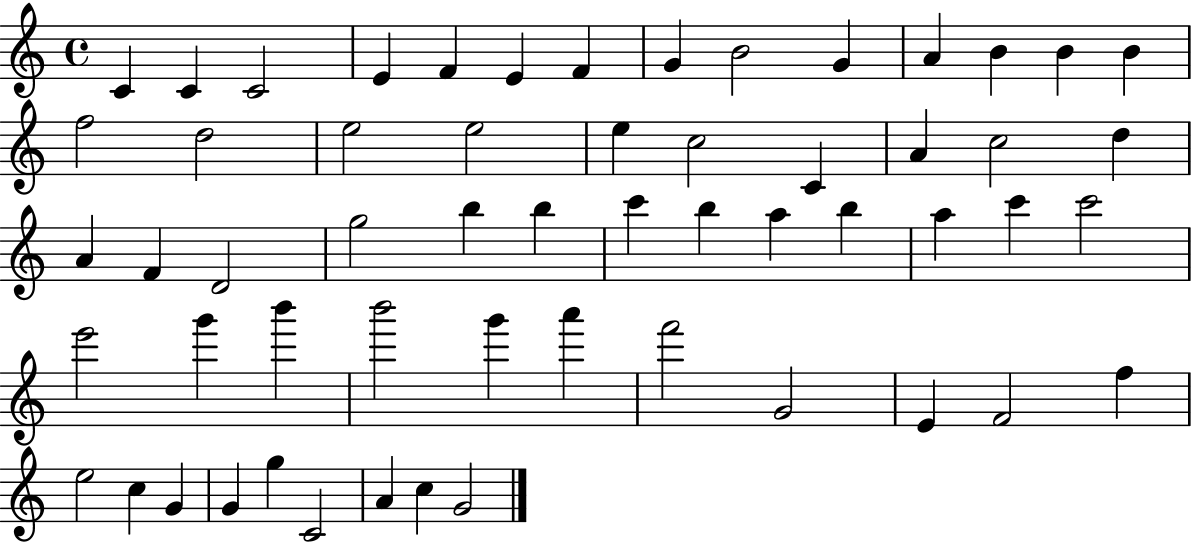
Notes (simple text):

C4/q C4/q C4/h E4/q F4/q E4/q F4/q G4/q B4/h G4/q A4/q B4/q B4/q B4/q F5/h D5/h E5/h E5/h E5/q C5/h C4/q A4/q C5/h D5/q A4/q F4/q D4/h G5/h B5/q B5/q C6/q B5/q A5/q B5/q A5/q C6/q C6/h E6/h G6/q B6/q B6/h G6/q A6/q F6/h G4/h E4/q F4/h F5/q E5/h C5/q G4/q G4/q G5/q C4/h A4/q C5/q G4/h